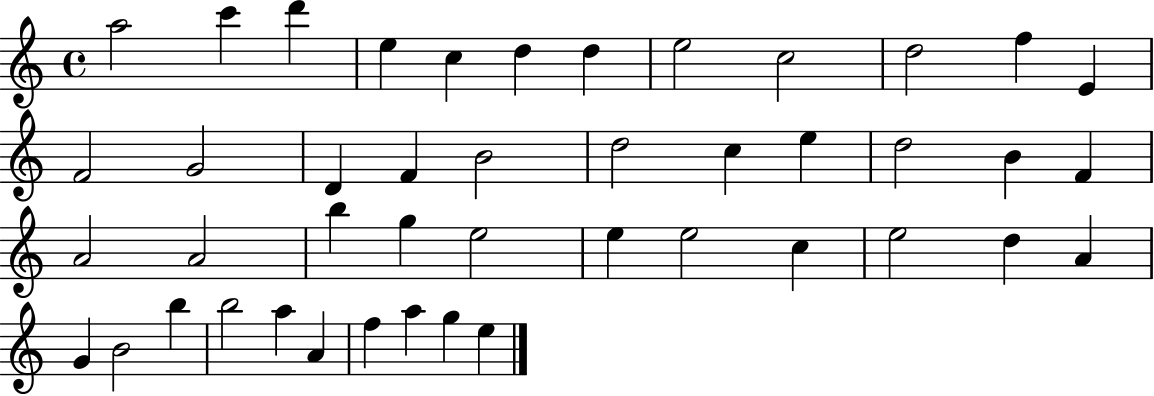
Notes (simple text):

A5/h C6/q D6/q E5/q C5/q D5/q D5/q E5/h C5/h D5/h F5/q E4/q F4/h G4/h D4/q F4/q B4/h D5/h C5/q E5/q D5/h B4/q F4/q A4/h A4/h B5/q G5/q E5/h E5/q E5/h C5/q E5/h D5/q A4/q G4/q B4/h B5/q B5/h A5/q A4/q F5/q A5/q G5/q E5/q